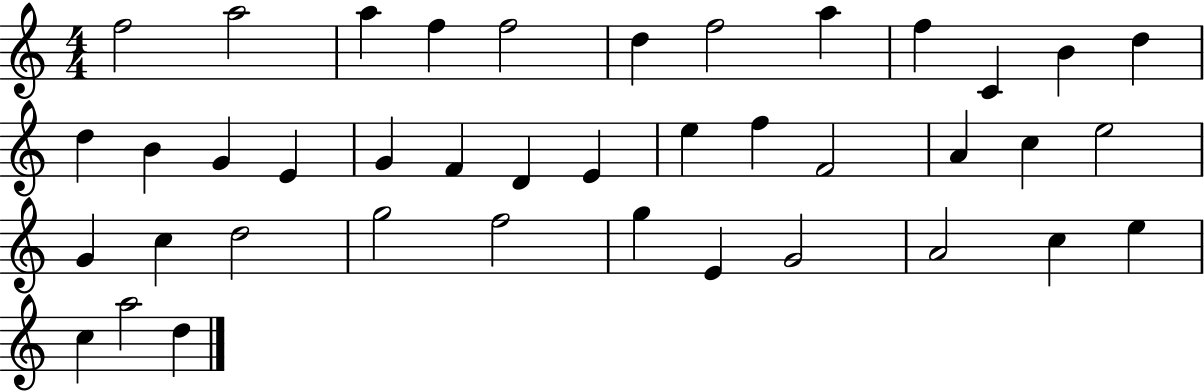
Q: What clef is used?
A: treble